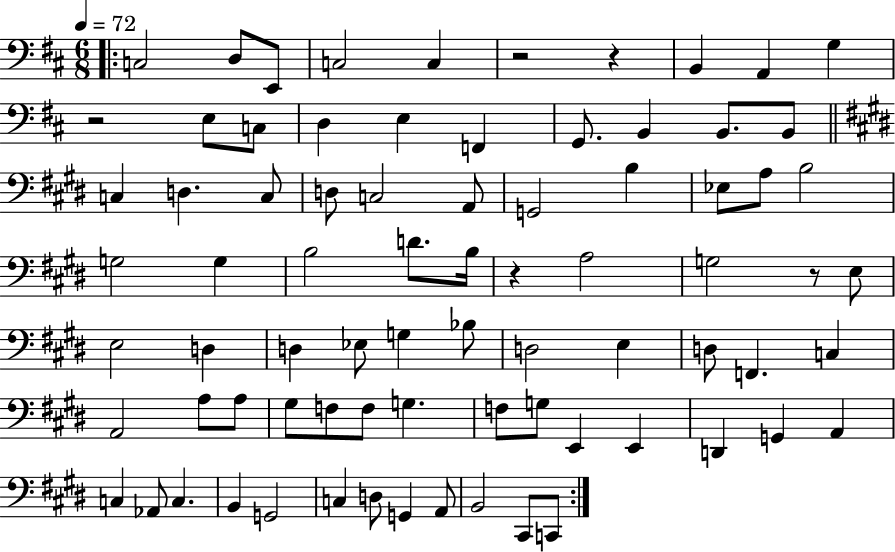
C3/h D3/e E2/e C3/h C3/q R/h R/q B2/q A2/q G3/q R/h E3/e C3/e D3/q E3/q F2/q G2/e. B2/q B2/e. B2/e C3/q D3/q. C3/e D3/e C3/h A2/e G2/h B3/q Eb3/e A3/e B3/h G3/h G3/q B3/h D4/e. B3/s R/q A3/h G3/h R/e E3/e E3/h D3/q D3/q Eb3/e G3/q Bb3/e D3/h E3/q D3/e F2/q. C3/q A2/h A3/e A3/e G#3/e F3/e F3/e G3/q. F3/e G3/e E2/q E2/q D2/q G2/q A2/q C3/q Ab2/e C3/q. B2/q G2/h C3/q D3/e G2/q A2/e B2/h C#2/e C2/e